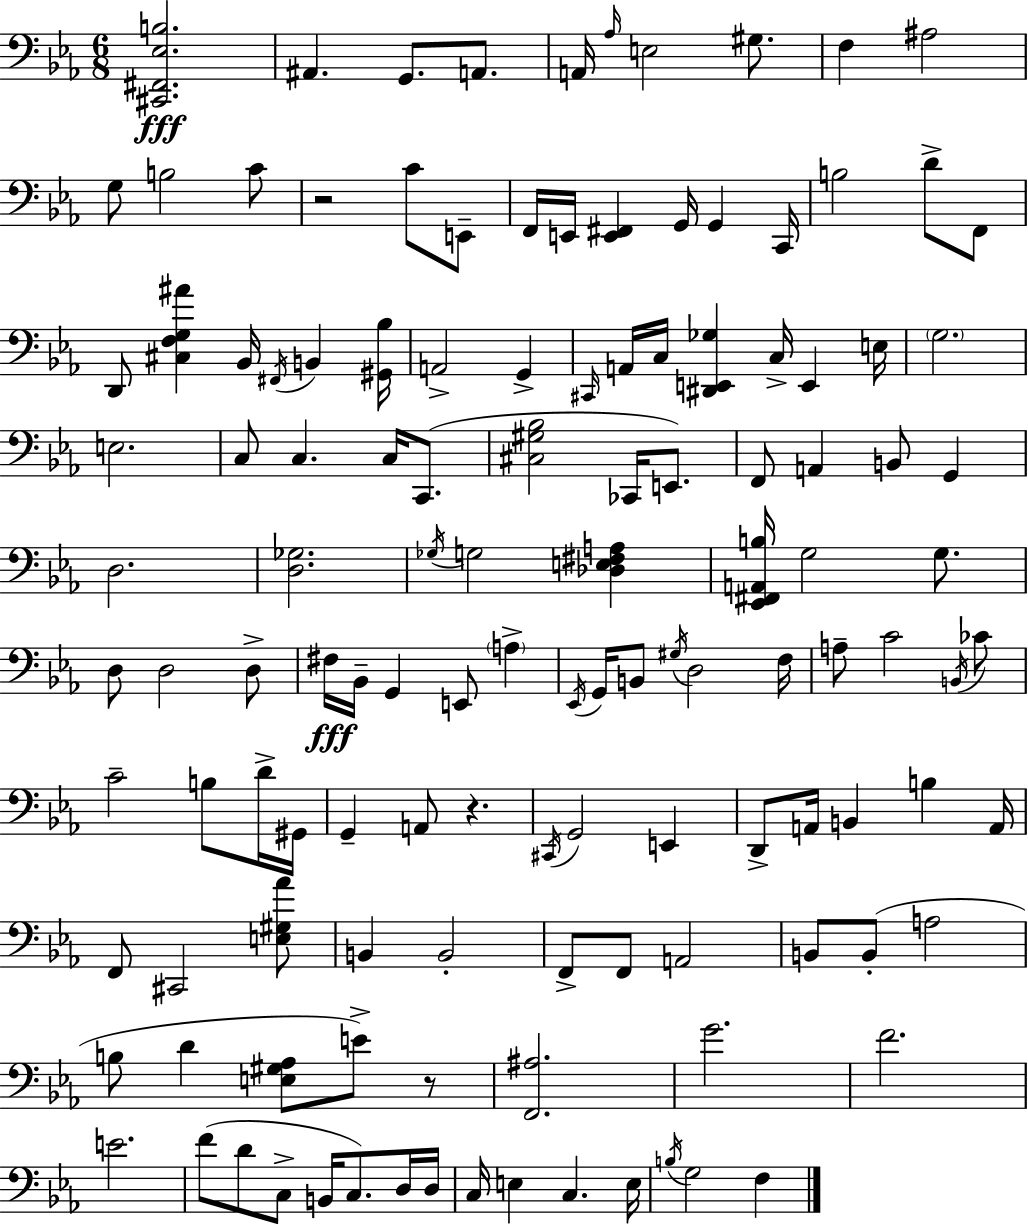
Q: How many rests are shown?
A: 3